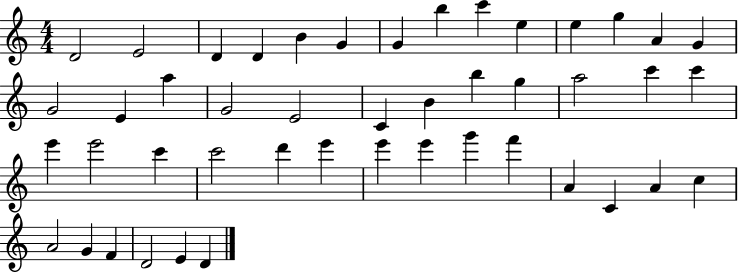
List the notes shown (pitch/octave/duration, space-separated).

D4/h E4/h D4/q D4/q B4/q G4/q G4/q B5/q C6/q E5/q E5/q G5/q A4/q G4/q G4/h E4/q A5/q G4/h E4/h C4/q B4/q B5/q G5/q A5/h C6/q C6/q E6/q E6/h C6/q C6/h D6/q E6/q E6/q E6/q G6/q F6/q A4/q C4/q A4/q C5/q A4/h G4/q F4/q D4/h E4/q D4/q